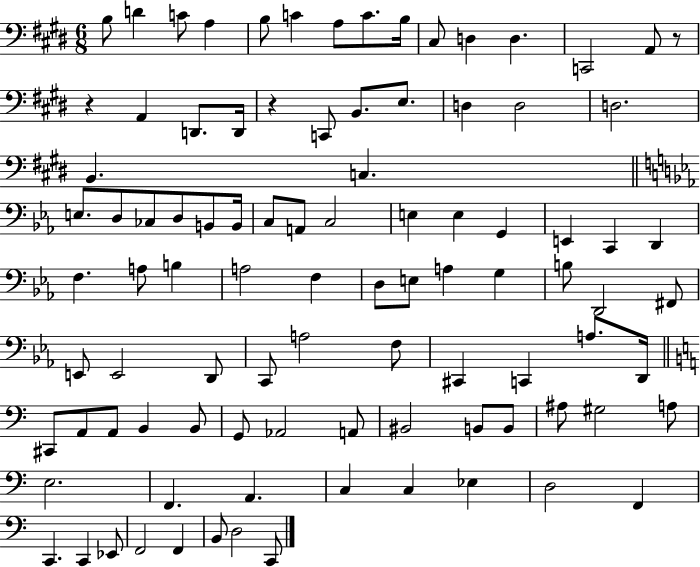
B3/e D4/q C4/e A3/q B3/e C4/q A3/e C4/e. B3/s C#3/e D3/q D3/q. C2/h A2/e R/e R/q A2/q D2/e. D2/s R/q C2/e B2/e. E3/e. D3/q D3/h D3/h. B2/q. C3/q. E3/e. D3/e Cb3/e D3/e B2/e B2/s C3/e A2/e C3/h E3/q E3/q G2/q E2/q C2/q D2/q F3/q. A3/e B3/q A3/h F3/q D3/e E3/e A3/q G3/q B3/e D2/h F#2/e E2/e E2/h D2/e C2/e A3/h F3/e C#2/q C2/q A3/e. D2/s C#2/e A2/e A2/e B2/q B2/e G2/e Ab2/h A2/e B#2/h B2/e B2/e A#3/e G#3/h A3/e E3/h. F2/q. A2/q. C3/q C3/q Eb3/q D3/h F2/q C2/q. C2/q Eb2/e F2/h F2/q B2/e D3/h C2/e